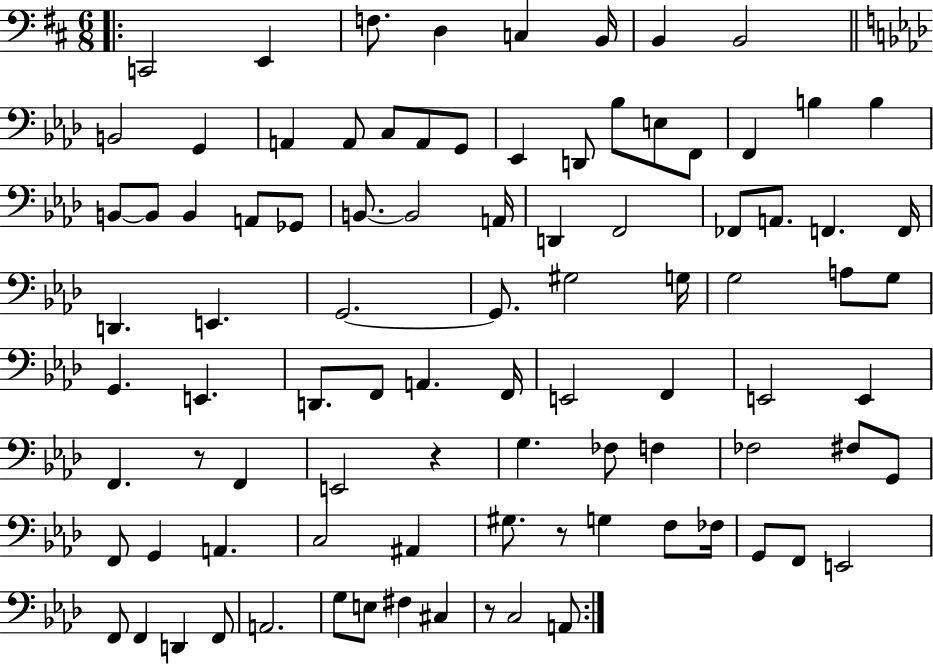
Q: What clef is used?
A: bass